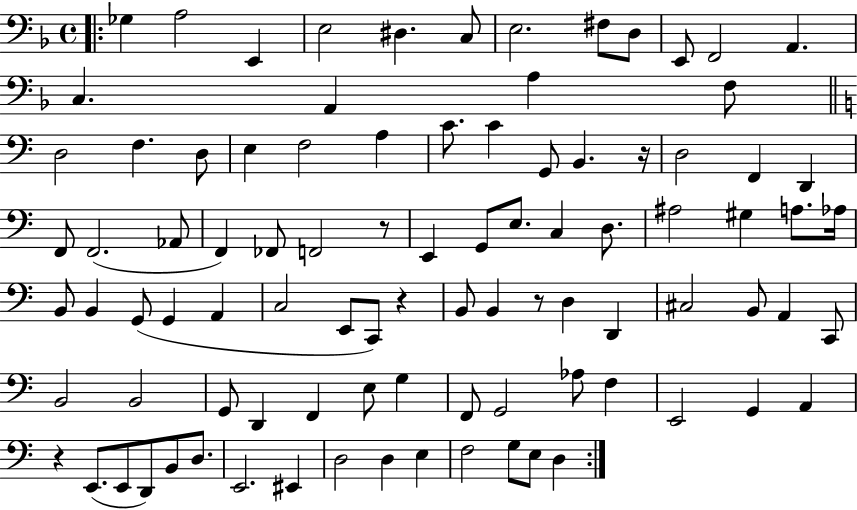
Gb3/q A3/h E2/q E3/h D#3/q. C3/e E3/h. F#3/e D3/e E2/e F2/h A2/q. C3/q. A2/q A3/q F3/e D3/h F3/q. D3/e E3/q F3/h A3/q C4/e. C4/q G2/e B2/q. R/s D3/h F2/q D2/q F2/e F2/h. Ab2/e F2/q Fb2/e F2/h R/e E2/q G2/e E3/e. C3/q D3/e. A#3/h G#3/q A3/e. Ab3/s B2/e B2/q G2/e G2/q A2/q C3/h E2/e C2/e R/q B2/e B2/q R/e D3/q D2/q C#3/h B2/e A2/q C2/e B2/h B2/h G2/e D2/q F2/q E3/e G3/q F2/e G2/h Ab3/e F3/q E2/h G2/q A2/q R/q E2/e. E2/e D2/e B2/e D3/e. E2/h. E#2/q D3/h D3/q E3/q F3/h G3/e E3/e D3/q